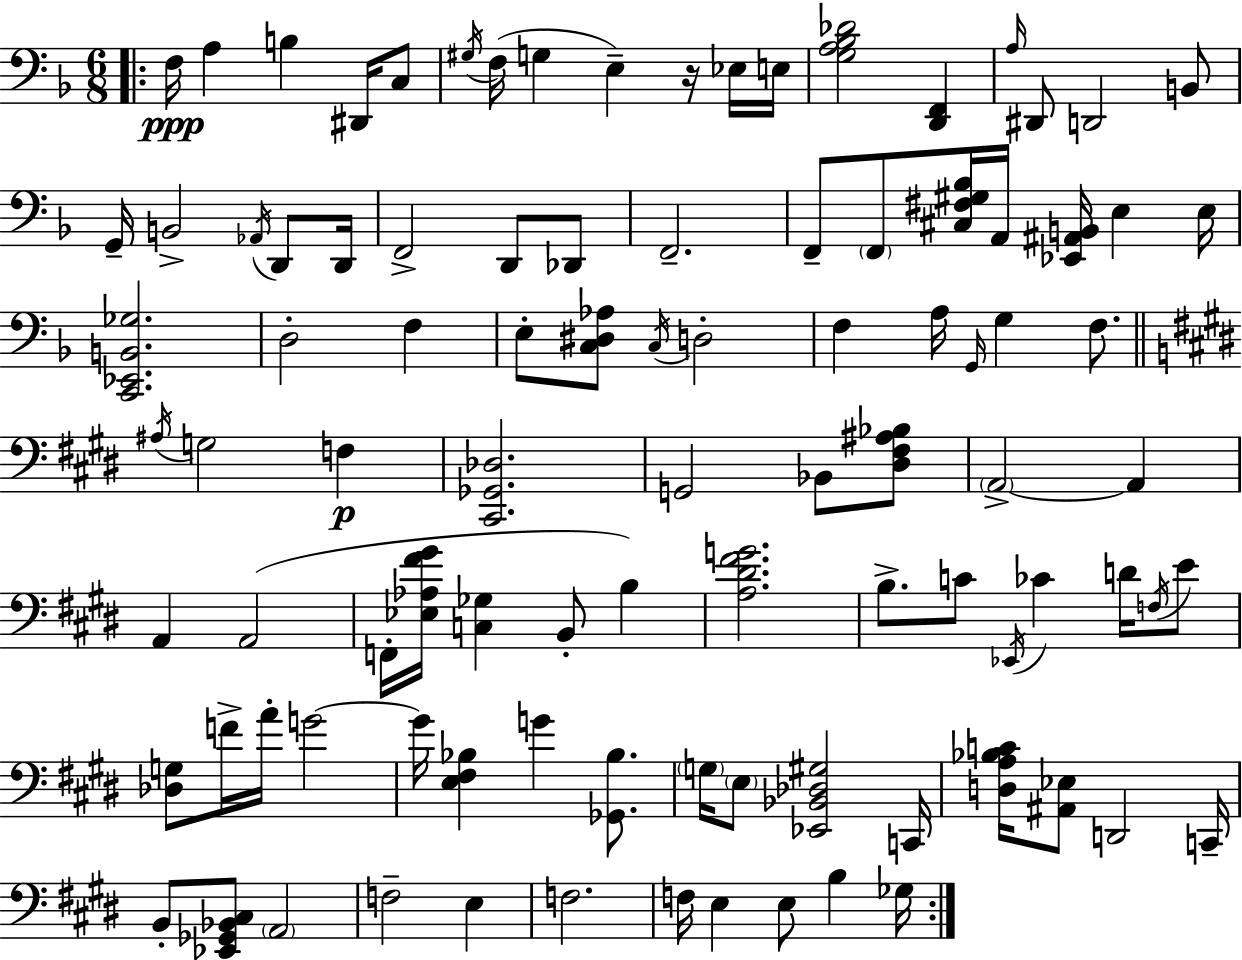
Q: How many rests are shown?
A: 1